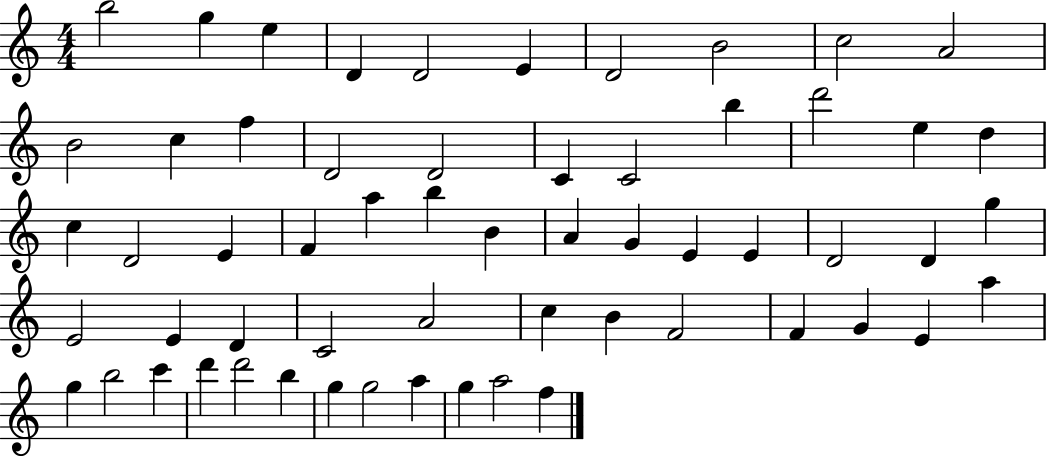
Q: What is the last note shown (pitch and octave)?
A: F5